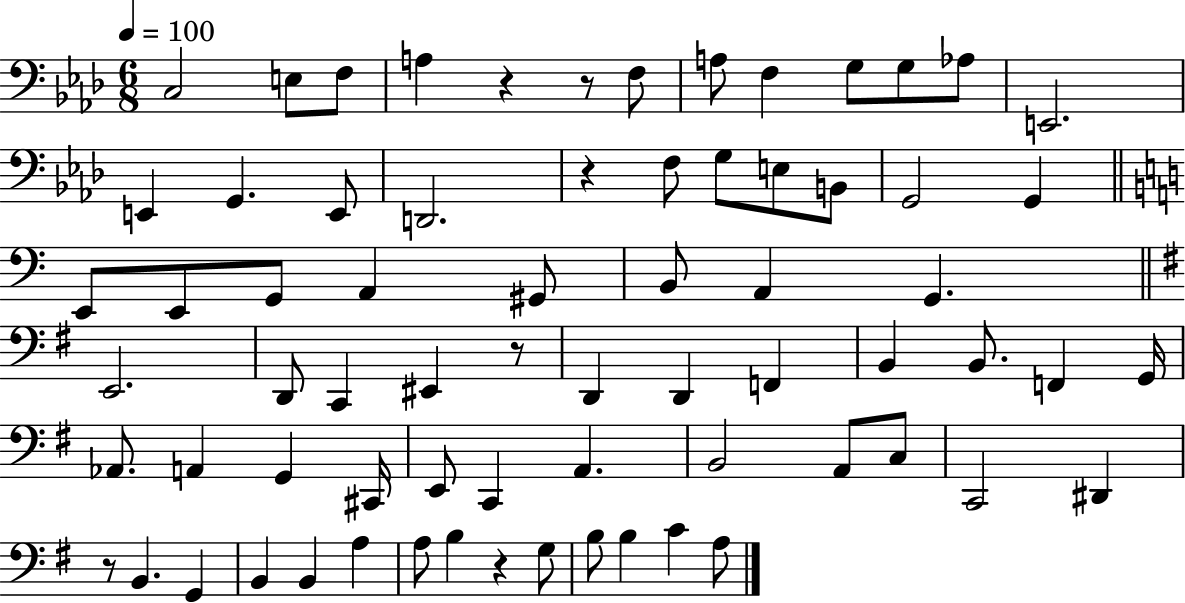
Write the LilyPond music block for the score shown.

{
  \clef bass
  \numericTimeSignature
  \time 6/8
  \key aes \major
  \tempo 4 = 100
  c2 e8 f8 | a4 r4 r8 f8 | a8 f4 g8 g8 aes8 | e,2. | \break e,4 g,4. e,8 | d,2. | r4 f8 g8 e8 b,8 | g,2 g,4 | \break \bar "||" \break \key c \major e,8 e,8 g,8 a,4 gis,8 | b,8 a,4 g,4. | \bar "||" \break \key e \minor e,2. | d,8 c,4 eis,4 r8 | d,4 d,4 f,4 | b,4 b,8. f,4 g,16 | \break aes,8. a,4 g,4 cis,16 | e,8 c,4 a,4. | b,2 a,8 c8 | c,2 dis,4 | \break r8 b,4. g,4 | b,4 b,4 a4 | a8 b4 r4 g8 | b8 b4 c'4 a8 | \break \bar "|."
}